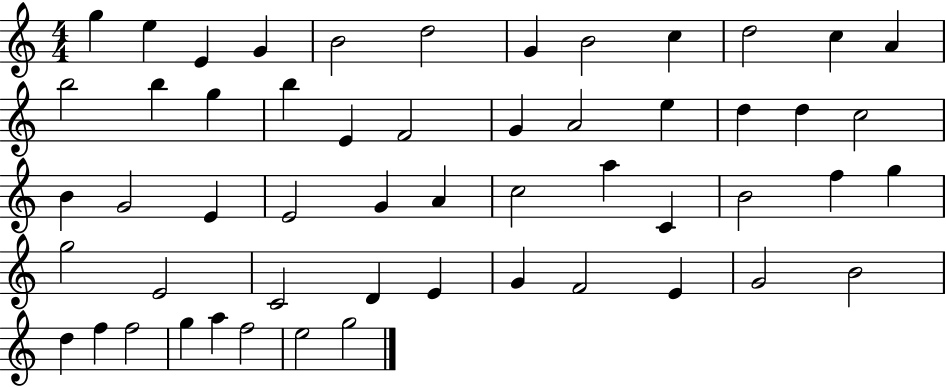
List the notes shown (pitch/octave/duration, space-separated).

G5/q E5/q E4/q G4/q B4/h D5/h G4/q B4/h C5/q D5/h C5/q A4/q B5/h B5/q G5/q B5/q E4/q F4/h G4/q A4/h E5/q D5/q D5/q C5/h B4/q G4/h E4/q E4/h G4/q A4/q C5/h A5/q C4/q B4/h F5/q G5/q G5/h E4/h C4/h D4/q E4/q G4/q F4/h E4/q G4/h B4/h D5/q F5/q F5/h G5/q A5/q F5/h E5/h G5/h